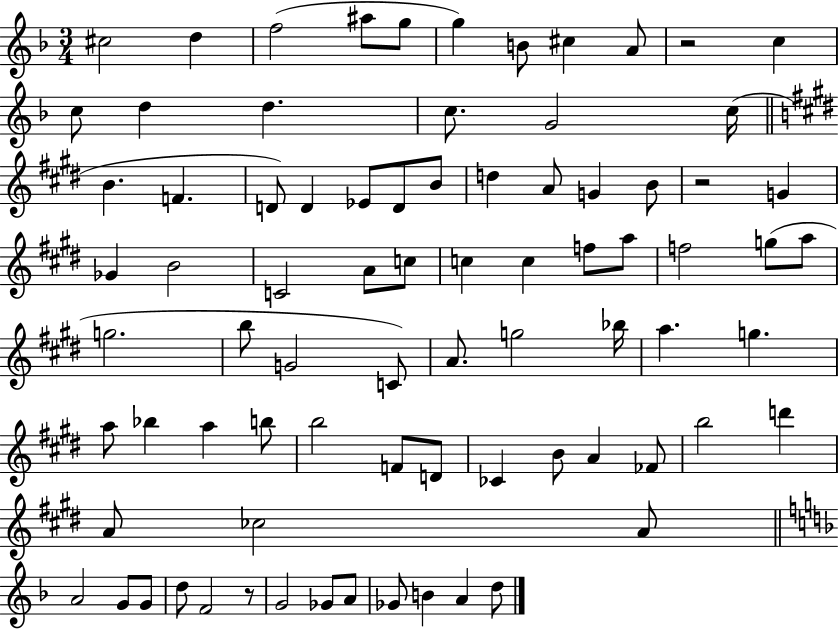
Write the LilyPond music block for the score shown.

{
  \clef treble
  \numericTimeSignature
  \time 3/4
  \key f \major
  cis''2 d''4 | f''2( ais''8 g''8 | g''4) b'8 cis''4 a'8 | r2 c''4 | \break c''8 d''4 d''4. | c''8. g'2 c''16( | \bar "||" \break \key e \major b'4. f'4. | d'8) d'4 ees'8 d'8 b'8 | d''4 a'8 g'4 b'8 | r2 g'4 | \break ges'4 b'2 | c'2 a'8 c''8 | c''4 c''4 f''8 a''8 | f''2 g''8( a''8 | \break g''2. | b''8 g'2 c'8) | a'8. g''2 bes''16 | a''4. g''4. | \break a''8 bes''4 a''4 b''8 | b''2 f'8 d'8 | ces'4 b'8 a'4 fes'8 | b''2 d'''4 | \break a'8 ces''2 a'8 | \bar "||" \break \key f \major a'2 g'8 g'8 | d''8 f'2 r8 | g'2 ges'8 a'8 | ges'8 b'4 a'4 d''8 | \break \bar "|."
}